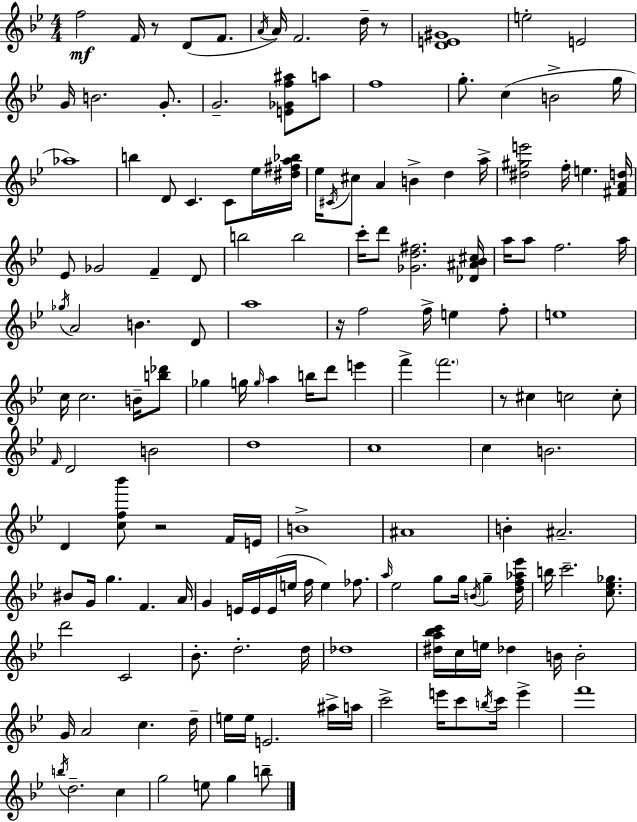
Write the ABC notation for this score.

X:1
T:
M:4/4
L:1/8
K:Bb
!mf!f4 F/2 z (D F3/2 | {/A/2} A/2) F6 !tenuto!d/2 z | [D=E^G]8 | .=e4 =E4 |
G/2 =B6 .G3/2 | !tenuto!G6 [=E_Gf^a] =a | f8 | .g3/2 (c2 !accent!=B4 g/2 |
_a8) | =b2 D C3 C e/2 [^d^fa_b]/2 | e/2 {/^C/2} ^c A2 !accent!=B2 d2 !accent!a/2 | [^d^g=e']4 .f/2 =e3 [^FA=d]/2 |
E _G4 !tenuto!F2 D | =b4 =b4 | .c'/2 d' [_Gd^f]6 [_D^AB^c]/2 | a/2 a f6 a/2 |
{/_g/2} A4 =B3 D | a8 | z/2 f4 !accent!f/2 =e2 .f | =e8 |
c/2 c6 !tenuto!=B/2 [=b_d'] | _g2 =g/2 {=g/2} a2 =b/2 d' =e'2 | !accent!f'2 f'6 | z ^c2 =c4 .=c |
{F/2} D4 =B4 | d8 | c8 | c2 =B6 |
D2 [cfb'] z4 F/2 =E/2 | !accent!=B8 | ^A8 | .=B2 !tenuto!^A6 |
^B G/2 g3 F3 A/2 | G2 =E/2 =E/2 (=E/2 =e/2 f/2 =e2) _f3/2 | {a/2} e4 g g/2 {/=B/2} !tenuto!g2 [df_ae']/2 | =b/2 !tenuto!c'6 [ce_g]3/2 |
d'4 C4 | .B3/2 .d6 d/2 | _d8 | [^dabc']/2 c/2 =e/2 _d2 =B/2 .=B4 |
G/2 A4 c3 !tenuto!d/2 | =e/2 =e/2 =E6 !accent!^a/2 =a/2 | !accent!c'4 =e'/2 c' {/=b/2} c'/2 !accent!=e'2 | f'8 |
{/=b/2} !tenuto!d6 c2 | g4 =e g2 !tenuto!=b |]